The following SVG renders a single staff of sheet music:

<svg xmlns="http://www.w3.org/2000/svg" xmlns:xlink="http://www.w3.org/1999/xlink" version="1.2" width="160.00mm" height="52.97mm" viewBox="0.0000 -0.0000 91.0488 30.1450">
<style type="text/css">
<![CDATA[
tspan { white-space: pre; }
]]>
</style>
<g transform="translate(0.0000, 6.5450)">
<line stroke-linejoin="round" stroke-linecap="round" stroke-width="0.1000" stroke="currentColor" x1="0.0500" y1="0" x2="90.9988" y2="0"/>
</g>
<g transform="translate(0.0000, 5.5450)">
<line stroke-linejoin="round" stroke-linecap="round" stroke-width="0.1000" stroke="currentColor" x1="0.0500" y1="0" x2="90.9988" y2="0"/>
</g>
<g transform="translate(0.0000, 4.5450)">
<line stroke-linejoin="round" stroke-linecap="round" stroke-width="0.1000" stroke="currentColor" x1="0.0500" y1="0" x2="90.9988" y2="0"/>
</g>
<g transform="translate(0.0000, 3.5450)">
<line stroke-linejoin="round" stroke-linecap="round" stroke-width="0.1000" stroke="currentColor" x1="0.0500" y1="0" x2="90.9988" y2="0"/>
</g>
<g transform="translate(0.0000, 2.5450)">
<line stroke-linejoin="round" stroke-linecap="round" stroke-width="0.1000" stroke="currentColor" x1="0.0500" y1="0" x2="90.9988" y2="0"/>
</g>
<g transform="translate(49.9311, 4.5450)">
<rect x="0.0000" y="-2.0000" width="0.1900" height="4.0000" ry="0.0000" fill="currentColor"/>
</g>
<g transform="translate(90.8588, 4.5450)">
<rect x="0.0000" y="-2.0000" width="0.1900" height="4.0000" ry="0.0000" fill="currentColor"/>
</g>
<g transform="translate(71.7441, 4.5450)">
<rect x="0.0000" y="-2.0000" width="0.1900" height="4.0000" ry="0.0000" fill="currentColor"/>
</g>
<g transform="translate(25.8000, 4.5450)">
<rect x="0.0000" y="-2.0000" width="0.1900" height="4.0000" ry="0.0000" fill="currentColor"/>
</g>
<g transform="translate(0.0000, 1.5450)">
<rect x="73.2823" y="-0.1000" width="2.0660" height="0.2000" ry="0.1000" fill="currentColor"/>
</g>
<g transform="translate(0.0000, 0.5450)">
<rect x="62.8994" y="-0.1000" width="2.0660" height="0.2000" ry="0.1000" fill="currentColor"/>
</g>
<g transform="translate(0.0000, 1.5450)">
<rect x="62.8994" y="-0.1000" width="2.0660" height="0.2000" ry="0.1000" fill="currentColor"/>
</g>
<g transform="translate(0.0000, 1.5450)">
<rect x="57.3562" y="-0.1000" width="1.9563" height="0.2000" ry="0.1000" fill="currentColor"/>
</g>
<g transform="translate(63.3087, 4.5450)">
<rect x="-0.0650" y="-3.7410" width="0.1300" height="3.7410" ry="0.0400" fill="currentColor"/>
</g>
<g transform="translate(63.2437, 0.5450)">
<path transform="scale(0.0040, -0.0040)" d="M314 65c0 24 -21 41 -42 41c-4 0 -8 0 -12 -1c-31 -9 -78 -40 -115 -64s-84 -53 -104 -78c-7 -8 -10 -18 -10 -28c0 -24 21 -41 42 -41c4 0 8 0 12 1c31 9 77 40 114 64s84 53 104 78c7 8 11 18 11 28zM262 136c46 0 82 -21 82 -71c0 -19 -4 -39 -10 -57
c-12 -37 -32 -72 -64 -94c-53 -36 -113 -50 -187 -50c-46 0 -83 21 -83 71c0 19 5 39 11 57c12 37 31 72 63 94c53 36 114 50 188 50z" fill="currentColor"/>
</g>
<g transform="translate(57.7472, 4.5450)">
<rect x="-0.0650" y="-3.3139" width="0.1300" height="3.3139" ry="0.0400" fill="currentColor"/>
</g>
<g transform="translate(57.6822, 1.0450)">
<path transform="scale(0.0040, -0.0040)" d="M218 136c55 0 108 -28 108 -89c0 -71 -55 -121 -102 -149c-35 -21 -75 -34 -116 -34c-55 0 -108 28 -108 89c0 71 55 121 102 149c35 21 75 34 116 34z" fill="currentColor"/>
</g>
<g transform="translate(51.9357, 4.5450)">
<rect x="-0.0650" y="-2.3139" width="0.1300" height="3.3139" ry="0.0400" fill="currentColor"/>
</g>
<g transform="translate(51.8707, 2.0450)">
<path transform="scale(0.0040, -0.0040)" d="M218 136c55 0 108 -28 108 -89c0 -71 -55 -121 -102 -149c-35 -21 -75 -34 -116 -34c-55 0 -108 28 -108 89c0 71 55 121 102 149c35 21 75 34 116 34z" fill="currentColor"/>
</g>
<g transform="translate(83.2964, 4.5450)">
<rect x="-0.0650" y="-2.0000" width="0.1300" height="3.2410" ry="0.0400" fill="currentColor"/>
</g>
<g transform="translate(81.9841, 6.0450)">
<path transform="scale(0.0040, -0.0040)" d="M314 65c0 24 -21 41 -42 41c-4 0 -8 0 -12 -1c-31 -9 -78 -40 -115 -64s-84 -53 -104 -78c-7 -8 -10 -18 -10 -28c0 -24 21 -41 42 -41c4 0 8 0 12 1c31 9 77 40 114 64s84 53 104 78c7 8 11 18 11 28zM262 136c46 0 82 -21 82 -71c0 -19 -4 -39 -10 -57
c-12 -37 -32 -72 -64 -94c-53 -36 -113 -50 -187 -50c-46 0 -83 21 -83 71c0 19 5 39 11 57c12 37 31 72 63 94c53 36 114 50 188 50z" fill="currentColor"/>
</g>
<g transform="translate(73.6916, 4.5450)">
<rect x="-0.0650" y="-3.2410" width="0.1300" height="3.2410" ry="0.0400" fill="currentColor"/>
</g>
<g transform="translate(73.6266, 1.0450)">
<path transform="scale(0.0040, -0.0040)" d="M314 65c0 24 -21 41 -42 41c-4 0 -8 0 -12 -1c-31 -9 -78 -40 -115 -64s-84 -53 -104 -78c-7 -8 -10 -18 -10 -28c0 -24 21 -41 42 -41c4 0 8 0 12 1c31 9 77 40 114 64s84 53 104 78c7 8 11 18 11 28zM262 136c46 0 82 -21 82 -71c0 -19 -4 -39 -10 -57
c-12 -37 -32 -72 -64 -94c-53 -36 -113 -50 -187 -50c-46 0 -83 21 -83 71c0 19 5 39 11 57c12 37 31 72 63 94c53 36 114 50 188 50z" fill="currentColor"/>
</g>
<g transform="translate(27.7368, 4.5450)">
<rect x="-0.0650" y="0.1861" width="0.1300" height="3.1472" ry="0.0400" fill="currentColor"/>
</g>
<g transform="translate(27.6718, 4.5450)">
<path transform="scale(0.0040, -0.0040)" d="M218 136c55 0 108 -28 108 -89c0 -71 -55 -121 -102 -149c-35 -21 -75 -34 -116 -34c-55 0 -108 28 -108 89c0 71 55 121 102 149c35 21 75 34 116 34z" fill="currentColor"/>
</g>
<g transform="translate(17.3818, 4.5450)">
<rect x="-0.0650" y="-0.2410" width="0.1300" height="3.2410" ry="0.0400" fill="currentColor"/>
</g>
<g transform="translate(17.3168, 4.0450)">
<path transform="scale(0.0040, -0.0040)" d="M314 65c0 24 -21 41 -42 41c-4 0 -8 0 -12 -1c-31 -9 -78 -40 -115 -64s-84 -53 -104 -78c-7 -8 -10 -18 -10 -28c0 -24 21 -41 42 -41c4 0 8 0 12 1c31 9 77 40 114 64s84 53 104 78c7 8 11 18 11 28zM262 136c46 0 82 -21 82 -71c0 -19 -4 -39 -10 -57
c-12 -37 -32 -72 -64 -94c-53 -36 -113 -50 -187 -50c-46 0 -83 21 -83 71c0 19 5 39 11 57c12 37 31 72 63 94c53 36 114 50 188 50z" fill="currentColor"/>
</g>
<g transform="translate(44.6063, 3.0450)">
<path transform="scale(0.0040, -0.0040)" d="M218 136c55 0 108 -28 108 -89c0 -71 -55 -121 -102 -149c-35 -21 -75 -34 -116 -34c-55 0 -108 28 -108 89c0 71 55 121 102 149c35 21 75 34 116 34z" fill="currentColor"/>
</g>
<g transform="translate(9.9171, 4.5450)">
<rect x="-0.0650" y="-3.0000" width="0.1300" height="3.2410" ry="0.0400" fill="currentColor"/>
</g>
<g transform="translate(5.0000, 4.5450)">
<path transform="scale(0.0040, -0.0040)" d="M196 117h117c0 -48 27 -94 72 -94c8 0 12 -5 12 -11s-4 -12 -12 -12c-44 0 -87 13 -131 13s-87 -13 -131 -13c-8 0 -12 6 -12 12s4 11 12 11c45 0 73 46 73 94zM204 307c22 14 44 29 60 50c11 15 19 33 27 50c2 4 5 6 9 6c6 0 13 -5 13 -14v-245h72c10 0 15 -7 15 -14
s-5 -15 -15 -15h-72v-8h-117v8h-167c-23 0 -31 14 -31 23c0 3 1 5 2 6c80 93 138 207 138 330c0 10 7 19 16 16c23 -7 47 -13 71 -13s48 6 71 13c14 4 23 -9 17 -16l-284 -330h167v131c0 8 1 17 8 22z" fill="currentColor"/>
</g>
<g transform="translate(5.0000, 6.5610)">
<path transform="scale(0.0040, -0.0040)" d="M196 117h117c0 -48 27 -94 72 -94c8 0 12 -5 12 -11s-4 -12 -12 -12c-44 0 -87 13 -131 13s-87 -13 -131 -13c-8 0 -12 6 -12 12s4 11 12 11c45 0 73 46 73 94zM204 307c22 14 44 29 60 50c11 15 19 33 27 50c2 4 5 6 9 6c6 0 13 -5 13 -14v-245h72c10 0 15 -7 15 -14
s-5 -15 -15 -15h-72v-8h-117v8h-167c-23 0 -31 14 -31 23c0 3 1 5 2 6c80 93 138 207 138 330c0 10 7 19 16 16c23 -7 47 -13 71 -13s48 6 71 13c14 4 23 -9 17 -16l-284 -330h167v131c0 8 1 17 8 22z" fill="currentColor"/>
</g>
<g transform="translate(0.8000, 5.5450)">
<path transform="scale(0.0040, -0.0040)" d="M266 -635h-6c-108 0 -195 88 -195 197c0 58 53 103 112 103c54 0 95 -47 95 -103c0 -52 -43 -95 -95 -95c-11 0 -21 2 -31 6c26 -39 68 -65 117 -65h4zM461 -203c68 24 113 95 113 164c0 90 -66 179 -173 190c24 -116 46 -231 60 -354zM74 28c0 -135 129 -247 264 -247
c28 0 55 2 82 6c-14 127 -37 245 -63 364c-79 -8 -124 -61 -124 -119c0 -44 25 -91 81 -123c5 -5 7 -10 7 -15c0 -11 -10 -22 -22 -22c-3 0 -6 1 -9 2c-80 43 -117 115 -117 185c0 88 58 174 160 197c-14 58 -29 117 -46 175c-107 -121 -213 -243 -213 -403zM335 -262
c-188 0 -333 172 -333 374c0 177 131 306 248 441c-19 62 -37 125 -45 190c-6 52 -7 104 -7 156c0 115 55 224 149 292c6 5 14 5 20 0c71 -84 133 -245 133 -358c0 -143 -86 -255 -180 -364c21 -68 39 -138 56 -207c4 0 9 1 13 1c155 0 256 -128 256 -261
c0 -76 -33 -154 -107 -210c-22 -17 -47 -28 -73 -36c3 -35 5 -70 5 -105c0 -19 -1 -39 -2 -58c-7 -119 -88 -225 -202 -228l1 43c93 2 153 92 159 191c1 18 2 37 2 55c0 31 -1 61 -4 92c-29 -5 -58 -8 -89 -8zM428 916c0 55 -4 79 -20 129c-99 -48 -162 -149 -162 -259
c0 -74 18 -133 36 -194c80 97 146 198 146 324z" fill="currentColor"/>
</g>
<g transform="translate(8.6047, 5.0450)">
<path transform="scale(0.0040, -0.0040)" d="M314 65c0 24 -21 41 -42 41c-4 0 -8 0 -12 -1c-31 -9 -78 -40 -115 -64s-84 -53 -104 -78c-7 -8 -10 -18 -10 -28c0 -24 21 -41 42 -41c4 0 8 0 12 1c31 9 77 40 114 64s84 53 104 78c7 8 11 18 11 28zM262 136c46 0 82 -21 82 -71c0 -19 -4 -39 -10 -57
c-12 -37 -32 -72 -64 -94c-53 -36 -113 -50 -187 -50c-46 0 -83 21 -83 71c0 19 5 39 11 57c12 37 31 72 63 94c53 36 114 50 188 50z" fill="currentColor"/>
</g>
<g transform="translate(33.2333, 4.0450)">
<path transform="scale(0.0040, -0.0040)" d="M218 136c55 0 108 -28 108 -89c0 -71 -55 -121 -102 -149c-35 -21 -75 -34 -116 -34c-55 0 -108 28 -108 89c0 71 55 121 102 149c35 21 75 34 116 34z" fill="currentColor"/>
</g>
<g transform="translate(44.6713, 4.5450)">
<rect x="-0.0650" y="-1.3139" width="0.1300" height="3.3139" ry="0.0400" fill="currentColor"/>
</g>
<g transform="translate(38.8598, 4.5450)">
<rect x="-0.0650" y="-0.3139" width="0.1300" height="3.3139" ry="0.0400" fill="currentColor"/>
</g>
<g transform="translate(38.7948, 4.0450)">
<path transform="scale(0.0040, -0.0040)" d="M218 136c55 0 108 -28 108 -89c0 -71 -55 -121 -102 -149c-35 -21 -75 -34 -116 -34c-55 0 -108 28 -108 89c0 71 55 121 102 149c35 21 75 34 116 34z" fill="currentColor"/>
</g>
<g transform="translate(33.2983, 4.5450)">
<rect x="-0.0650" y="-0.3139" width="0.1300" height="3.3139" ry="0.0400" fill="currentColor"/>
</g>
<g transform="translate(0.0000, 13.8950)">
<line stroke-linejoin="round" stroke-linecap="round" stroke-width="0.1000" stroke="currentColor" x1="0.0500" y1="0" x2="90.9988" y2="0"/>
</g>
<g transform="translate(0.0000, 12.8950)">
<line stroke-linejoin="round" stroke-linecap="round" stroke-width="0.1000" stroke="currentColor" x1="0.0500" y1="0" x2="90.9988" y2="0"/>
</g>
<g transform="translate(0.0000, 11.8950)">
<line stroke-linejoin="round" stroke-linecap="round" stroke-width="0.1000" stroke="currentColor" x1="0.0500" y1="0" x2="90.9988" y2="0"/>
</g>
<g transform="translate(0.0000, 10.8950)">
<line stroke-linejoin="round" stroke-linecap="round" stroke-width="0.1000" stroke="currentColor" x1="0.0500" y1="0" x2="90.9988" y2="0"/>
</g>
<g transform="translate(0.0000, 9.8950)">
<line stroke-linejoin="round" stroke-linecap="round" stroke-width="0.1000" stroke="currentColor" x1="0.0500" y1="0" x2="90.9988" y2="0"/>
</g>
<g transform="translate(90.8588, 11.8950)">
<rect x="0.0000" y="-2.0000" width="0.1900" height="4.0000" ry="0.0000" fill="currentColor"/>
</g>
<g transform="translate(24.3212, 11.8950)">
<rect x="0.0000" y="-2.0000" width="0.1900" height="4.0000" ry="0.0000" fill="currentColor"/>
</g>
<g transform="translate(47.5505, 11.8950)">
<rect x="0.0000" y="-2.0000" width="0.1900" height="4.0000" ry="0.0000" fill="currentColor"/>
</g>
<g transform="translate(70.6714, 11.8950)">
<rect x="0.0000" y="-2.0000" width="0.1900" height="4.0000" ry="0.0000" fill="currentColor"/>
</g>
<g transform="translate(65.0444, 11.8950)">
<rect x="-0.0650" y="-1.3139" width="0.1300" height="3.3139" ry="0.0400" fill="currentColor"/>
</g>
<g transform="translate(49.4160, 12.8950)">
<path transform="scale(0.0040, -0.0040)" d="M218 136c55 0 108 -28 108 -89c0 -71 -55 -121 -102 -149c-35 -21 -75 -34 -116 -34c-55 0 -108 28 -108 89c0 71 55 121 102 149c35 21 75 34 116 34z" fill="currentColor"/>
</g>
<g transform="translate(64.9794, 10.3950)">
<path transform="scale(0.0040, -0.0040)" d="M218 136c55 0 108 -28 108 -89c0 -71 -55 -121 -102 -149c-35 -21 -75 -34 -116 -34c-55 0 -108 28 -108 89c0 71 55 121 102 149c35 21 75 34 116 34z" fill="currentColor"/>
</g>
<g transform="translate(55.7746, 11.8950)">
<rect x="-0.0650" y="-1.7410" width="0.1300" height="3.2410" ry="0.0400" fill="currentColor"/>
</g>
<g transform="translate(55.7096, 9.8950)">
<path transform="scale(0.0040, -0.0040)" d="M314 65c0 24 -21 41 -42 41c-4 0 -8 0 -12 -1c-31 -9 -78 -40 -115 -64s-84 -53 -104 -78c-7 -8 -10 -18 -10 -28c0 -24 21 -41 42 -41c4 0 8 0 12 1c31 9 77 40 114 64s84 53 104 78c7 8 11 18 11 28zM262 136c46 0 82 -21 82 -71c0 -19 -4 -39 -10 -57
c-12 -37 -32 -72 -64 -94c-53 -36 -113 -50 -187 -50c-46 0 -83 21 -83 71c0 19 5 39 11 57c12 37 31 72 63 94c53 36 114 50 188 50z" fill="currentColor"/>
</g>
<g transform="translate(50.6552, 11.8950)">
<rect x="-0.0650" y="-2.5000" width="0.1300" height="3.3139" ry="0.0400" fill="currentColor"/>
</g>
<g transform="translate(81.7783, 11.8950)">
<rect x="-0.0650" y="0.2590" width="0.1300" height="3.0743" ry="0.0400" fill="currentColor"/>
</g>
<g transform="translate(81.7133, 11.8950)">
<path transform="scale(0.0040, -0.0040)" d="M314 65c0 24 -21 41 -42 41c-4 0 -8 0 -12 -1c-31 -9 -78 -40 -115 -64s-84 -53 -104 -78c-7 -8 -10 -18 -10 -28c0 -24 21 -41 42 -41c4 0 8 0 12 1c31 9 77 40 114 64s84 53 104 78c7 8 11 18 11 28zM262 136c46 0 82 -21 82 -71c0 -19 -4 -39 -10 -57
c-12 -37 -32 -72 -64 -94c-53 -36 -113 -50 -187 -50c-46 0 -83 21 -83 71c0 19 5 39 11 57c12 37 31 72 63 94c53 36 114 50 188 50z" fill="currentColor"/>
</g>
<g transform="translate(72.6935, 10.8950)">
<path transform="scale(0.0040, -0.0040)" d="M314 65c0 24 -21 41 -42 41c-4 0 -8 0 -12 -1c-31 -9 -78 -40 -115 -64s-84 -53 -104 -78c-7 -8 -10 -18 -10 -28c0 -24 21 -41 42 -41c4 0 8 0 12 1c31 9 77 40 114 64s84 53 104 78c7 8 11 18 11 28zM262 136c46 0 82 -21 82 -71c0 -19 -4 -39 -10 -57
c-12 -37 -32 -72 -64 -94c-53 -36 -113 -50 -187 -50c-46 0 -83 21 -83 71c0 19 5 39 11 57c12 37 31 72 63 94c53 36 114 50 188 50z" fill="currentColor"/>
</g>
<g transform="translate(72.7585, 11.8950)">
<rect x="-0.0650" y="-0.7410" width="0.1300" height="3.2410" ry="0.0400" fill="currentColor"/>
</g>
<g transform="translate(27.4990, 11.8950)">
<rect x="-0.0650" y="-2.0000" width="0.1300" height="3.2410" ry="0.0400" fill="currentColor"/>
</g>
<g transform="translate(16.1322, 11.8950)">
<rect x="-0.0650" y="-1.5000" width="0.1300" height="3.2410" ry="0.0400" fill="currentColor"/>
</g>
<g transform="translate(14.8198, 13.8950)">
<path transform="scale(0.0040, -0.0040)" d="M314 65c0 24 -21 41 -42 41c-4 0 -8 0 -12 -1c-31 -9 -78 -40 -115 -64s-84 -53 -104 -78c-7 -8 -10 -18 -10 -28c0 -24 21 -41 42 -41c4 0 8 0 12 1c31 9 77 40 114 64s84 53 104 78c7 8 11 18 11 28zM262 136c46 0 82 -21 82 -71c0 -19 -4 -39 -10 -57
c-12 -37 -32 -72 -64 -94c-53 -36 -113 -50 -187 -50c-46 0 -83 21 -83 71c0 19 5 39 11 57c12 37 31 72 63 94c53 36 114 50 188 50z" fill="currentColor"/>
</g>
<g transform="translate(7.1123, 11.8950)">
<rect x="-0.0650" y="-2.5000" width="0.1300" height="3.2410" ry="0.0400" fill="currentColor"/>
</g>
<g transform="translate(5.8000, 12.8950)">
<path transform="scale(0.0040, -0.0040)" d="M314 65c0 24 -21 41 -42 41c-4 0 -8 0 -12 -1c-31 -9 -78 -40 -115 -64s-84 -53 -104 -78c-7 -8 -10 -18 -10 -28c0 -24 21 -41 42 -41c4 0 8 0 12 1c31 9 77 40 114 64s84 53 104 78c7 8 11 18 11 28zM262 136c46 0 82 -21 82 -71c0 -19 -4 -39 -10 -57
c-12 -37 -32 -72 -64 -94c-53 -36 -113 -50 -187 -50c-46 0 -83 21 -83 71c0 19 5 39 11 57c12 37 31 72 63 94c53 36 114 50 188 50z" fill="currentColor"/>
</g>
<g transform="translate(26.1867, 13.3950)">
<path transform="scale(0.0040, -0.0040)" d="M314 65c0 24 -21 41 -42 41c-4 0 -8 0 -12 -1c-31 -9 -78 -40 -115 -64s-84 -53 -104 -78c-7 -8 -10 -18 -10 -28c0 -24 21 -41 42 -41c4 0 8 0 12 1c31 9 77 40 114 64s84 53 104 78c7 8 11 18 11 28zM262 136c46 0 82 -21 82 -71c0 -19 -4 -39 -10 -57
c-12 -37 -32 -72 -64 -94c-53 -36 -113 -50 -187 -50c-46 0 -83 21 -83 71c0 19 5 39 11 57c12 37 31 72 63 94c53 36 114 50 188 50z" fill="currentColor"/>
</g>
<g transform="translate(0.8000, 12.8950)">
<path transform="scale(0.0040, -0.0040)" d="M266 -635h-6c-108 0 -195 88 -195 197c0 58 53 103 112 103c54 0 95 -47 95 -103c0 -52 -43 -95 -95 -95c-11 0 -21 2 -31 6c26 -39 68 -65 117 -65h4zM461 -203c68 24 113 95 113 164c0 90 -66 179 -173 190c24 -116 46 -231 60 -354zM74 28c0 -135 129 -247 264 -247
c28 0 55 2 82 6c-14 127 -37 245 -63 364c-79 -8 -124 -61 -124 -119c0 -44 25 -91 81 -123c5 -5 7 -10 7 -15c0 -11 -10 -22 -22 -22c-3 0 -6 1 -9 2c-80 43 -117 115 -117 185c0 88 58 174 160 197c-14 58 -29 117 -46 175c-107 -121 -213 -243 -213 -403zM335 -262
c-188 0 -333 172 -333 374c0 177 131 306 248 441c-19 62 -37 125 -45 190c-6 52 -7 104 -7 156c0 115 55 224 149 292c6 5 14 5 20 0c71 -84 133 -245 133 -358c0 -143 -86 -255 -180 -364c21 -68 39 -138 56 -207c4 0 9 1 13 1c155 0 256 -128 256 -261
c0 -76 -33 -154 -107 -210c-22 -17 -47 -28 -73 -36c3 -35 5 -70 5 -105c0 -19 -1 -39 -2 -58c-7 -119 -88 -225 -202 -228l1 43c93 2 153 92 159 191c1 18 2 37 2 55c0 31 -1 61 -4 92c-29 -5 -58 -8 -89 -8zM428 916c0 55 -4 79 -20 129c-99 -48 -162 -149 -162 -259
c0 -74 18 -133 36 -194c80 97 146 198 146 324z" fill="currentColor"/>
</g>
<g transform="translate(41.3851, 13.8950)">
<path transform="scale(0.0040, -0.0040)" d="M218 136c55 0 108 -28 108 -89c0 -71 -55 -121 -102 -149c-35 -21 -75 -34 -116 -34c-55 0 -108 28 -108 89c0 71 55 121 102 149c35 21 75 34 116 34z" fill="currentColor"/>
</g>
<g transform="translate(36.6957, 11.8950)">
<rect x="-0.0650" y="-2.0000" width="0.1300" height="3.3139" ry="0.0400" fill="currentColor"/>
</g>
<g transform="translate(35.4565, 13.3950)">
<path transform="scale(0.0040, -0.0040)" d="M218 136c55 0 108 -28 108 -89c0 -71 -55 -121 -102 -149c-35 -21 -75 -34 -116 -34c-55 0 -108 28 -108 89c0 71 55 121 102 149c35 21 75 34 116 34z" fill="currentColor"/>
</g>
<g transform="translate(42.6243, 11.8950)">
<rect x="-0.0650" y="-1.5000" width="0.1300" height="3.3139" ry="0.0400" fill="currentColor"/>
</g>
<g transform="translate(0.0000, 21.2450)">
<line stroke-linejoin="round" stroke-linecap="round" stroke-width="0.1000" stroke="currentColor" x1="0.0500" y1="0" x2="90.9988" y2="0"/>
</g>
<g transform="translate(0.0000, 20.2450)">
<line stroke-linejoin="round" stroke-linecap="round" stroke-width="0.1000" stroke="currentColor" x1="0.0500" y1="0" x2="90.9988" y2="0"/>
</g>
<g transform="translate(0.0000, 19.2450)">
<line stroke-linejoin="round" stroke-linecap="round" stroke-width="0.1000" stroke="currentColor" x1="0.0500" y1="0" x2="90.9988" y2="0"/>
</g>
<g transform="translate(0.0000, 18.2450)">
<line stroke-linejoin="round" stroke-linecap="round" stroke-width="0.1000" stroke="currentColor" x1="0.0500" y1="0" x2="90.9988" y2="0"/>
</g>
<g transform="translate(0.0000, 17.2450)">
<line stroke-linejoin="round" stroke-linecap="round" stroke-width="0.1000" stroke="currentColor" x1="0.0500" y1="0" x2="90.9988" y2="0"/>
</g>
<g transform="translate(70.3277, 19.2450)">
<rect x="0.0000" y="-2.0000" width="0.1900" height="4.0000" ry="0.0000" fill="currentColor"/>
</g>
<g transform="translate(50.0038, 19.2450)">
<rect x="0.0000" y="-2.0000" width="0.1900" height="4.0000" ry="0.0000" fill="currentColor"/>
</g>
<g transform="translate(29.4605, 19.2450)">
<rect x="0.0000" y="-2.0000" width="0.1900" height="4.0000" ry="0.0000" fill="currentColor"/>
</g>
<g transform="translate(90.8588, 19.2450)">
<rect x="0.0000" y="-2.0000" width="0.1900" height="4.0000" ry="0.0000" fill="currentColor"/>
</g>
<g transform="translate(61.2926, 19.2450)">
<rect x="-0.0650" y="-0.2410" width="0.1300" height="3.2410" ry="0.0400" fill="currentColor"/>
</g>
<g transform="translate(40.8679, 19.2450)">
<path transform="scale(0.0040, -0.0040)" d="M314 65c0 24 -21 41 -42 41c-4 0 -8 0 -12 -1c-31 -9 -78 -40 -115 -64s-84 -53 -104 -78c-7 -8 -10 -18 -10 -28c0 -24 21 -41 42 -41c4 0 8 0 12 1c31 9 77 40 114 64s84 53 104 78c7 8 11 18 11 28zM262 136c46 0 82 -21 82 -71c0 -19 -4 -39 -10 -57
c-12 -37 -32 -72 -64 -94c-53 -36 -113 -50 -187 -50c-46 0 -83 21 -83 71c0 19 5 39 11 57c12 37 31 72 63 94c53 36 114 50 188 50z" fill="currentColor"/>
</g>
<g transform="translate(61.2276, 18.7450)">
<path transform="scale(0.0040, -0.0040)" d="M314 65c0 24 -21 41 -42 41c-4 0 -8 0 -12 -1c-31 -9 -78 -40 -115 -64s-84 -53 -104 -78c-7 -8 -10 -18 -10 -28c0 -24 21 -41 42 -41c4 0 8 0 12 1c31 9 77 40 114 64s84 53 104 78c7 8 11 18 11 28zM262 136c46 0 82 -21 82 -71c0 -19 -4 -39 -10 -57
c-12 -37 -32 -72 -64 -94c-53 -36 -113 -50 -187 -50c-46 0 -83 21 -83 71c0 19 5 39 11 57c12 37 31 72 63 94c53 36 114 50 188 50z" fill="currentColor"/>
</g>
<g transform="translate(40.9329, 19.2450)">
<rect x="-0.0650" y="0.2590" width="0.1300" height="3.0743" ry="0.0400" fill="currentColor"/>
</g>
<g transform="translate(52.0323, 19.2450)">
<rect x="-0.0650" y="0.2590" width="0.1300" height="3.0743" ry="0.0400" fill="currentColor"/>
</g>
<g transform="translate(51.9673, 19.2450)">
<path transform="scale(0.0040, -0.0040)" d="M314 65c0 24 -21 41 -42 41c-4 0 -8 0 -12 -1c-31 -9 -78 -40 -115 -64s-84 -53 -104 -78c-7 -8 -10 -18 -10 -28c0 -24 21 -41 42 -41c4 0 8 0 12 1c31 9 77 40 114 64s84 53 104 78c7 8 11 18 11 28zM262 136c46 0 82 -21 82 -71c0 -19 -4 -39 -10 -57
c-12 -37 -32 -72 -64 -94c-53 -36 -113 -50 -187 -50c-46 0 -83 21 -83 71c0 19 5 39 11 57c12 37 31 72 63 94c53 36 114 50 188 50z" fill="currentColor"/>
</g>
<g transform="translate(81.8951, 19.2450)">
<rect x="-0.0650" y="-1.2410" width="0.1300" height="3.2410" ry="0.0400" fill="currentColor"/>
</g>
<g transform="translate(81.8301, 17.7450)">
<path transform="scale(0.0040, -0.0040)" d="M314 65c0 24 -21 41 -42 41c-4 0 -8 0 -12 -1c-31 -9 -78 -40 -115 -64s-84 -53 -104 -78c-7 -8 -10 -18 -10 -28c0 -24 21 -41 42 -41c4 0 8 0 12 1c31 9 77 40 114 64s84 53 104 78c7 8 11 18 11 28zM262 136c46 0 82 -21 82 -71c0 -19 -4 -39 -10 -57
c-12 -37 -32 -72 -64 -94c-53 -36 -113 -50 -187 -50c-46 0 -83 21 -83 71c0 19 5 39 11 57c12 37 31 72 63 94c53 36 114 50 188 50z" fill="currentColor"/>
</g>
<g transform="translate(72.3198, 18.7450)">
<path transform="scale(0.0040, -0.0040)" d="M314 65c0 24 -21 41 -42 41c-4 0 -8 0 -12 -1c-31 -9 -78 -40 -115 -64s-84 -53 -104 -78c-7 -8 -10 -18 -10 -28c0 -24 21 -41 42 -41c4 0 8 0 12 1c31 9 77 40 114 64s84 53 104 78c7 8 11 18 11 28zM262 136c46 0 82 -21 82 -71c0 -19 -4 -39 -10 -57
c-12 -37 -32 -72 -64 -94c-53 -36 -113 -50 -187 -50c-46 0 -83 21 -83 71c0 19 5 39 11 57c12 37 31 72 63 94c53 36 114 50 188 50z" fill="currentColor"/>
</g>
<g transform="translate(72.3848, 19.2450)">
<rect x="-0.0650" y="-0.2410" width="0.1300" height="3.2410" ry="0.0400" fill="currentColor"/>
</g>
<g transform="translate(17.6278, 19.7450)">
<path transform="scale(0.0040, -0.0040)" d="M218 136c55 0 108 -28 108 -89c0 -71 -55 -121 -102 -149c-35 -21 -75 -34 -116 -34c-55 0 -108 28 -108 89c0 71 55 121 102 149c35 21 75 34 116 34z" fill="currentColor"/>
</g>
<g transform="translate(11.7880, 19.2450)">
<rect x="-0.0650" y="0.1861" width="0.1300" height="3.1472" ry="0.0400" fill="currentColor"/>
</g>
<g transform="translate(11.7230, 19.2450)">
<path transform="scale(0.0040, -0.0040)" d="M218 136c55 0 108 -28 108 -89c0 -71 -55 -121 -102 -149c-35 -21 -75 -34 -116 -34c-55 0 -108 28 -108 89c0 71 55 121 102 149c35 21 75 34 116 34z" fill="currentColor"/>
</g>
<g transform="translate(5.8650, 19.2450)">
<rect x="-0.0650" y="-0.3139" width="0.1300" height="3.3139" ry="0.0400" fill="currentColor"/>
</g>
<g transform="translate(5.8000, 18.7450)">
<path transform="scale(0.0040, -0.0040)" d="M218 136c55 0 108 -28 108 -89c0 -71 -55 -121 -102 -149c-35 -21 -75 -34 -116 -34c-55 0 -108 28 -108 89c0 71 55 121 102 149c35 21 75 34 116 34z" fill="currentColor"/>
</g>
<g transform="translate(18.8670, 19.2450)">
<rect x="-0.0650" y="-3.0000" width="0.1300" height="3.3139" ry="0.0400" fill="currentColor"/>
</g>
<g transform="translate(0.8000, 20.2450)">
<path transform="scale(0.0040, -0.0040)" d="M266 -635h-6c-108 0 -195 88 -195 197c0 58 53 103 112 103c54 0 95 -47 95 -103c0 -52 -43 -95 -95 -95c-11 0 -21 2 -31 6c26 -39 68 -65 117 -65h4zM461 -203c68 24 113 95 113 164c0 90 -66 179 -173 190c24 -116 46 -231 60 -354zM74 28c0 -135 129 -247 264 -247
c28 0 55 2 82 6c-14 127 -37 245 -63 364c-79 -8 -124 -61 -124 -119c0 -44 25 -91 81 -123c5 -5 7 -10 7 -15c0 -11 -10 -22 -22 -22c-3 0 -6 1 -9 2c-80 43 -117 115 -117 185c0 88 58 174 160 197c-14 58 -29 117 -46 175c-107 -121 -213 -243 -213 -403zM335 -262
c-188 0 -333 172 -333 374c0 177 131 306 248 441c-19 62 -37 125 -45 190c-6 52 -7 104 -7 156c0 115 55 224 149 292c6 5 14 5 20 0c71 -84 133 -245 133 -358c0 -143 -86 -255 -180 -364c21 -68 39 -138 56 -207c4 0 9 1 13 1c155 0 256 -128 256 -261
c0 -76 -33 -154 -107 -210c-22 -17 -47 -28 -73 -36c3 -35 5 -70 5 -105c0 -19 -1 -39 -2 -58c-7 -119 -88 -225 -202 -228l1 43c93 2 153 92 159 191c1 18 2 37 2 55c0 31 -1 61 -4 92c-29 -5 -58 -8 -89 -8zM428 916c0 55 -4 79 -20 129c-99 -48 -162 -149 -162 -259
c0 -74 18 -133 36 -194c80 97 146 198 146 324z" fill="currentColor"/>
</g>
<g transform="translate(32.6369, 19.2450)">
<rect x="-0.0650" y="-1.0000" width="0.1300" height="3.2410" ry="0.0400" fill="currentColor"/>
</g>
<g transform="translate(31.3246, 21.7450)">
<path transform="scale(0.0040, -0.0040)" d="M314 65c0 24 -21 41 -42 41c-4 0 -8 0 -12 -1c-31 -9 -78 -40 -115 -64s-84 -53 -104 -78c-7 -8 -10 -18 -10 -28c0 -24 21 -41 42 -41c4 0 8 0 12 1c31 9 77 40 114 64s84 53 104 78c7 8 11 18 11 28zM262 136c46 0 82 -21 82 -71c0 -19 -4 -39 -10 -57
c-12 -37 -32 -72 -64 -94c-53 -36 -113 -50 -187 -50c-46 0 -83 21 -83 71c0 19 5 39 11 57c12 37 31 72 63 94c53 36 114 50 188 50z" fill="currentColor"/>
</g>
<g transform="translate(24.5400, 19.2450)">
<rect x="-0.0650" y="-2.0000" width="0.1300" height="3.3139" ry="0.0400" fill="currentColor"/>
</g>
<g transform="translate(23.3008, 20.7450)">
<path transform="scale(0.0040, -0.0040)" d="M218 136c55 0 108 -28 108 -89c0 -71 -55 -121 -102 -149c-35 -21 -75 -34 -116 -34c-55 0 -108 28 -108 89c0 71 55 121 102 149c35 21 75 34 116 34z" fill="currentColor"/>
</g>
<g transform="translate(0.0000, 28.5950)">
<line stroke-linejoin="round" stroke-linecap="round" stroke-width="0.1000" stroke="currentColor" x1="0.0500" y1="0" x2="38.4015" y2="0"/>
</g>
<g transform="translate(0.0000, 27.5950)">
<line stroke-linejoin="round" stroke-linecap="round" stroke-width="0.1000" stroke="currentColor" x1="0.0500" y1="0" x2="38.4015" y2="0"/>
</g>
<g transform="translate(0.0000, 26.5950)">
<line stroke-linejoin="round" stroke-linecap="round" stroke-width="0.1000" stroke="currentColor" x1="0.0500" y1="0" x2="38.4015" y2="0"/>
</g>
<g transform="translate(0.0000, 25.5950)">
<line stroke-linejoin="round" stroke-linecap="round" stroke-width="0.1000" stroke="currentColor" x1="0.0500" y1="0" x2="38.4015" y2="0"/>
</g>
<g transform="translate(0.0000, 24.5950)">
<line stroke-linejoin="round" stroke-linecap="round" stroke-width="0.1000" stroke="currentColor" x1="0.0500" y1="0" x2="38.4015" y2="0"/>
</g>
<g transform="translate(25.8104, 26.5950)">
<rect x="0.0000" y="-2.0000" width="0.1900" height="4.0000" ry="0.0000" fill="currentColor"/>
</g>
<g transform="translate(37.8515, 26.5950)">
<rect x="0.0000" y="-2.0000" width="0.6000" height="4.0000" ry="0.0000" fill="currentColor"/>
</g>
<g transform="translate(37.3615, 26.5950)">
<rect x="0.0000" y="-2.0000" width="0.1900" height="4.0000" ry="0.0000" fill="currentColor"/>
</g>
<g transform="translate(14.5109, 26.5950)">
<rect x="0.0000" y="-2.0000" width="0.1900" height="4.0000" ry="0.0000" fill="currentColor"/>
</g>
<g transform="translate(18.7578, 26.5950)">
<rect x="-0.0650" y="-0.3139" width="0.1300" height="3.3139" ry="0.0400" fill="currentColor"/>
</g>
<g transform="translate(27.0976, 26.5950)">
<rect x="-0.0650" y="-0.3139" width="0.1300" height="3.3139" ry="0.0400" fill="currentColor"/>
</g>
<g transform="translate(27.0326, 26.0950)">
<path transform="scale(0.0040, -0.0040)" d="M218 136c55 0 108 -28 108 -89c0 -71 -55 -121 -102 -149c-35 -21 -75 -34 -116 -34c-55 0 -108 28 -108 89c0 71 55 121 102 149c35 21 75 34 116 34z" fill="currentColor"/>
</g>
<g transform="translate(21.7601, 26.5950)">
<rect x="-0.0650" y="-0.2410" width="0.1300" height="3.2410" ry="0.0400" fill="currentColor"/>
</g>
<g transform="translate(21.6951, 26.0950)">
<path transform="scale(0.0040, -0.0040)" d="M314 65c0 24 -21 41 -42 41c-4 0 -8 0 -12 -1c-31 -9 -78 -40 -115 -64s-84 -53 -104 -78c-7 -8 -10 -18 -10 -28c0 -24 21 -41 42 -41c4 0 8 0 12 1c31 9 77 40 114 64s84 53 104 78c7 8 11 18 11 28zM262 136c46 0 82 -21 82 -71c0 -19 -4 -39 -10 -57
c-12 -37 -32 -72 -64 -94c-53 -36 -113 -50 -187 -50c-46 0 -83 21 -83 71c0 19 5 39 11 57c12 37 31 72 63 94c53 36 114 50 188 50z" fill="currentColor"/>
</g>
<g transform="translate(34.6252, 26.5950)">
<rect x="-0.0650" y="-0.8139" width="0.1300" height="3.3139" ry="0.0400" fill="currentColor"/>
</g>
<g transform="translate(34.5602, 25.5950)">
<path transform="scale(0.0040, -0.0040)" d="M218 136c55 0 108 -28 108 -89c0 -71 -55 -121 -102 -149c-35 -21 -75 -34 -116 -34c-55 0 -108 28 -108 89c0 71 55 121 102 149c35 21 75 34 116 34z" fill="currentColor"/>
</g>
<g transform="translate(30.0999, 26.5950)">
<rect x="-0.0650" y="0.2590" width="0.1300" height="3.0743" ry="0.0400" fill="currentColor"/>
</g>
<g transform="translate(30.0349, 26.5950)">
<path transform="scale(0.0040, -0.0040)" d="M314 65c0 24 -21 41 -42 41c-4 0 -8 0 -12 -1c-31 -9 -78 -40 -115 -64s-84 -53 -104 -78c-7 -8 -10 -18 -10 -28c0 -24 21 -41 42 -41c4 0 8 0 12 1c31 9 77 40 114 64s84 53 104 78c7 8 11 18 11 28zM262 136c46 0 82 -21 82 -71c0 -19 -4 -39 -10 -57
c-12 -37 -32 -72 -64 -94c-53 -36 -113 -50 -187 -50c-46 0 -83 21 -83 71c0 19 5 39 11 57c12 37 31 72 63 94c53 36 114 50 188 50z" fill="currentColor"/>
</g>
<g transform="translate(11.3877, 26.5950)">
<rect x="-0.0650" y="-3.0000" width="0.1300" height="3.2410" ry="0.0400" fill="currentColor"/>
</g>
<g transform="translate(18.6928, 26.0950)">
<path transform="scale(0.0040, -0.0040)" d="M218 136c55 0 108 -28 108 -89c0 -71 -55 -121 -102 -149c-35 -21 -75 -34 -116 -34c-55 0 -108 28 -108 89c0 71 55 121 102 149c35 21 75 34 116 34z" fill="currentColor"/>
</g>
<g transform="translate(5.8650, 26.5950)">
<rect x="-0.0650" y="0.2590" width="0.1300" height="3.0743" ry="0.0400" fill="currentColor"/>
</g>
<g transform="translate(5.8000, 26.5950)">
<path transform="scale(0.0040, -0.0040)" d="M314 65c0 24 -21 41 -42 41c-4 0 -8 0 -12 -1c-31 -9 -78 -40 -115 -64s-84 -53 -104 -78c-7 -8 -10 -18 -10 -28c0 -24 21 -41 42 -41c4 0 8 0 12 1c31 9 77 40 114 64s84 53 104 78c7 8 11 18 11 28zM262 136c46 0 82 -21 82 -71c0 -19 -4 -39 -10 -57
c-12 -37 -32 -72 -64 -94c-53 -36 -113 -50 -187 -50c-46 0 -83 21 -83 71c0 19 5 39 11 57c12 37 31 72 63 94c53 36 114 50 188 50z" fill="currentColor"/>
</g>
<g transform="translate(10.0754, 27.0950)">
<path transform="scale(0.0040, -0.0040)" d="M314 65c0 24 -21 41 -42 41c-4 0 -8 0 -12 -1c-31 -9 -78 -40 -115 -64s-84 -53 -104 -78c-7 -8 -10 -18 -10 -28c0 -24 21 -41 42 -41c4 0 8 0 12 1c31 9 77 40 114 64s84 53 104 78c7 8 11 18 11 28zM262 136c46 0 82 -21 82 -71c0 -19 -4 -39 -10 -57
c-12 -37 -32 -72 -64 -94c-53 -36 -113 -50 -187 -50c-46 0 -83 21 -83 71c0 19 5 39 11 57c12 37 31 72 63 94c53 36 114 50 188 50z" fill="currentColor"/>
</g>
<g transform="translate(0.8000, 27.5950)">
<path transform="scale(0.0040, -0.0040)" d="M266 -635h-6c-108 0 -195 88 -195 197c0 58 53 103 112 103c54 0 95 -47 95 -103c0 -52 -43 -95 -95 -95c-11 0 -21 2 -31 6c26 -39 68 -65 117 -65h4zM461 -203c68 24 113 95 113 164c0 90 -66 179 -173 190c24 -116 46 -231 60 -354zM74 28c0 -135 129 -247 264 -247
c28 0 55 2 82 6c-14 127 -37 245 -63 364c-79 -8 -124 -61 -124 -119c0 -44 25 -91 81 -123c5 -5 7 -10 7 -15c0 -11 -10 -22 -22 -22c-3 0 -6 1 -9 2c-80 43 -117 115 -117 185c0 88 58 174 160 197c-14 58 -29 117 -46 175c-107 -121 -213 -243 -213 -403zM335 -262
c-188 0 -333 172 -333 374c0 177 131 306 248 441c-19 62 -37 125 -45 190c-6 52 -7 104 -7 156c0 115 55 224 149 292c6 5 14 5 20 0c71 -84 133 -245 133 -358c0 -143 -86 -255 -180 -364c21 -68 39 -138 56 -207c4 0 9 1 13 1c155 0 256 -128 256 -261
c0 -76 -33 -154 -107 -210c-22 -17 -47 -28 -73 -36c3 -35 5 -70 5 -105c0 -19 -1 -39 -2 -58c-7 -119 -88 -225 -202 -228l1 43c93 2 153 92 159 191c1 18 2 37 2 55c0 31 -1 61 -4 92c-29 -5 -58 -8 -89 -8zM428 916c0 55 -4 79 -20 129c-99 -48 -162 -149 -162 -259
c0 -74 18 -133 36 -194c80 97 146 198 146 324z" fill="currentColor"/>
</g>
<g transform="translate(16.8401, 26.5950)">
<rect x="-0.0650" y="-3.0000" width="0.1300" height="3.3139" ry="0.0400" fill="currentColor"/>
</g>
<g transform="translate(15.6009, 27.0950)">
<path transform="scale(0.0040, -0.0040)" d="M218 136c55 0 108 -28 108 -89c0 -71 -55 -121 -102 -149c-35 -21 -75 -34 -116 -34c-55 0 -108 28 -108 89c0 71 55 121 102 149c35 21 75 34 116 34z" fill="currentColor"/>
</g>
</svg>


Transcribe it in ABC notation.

X:1
T:
M:4/4
L:1/8
K:C
A4 c4 | B2 c2 c2 e2 | g2 b2 c'4 | b4 F4 |
G4 E4 | F4 F2 E2 | G2 f4 e2 | d4 B4 |
c2 B2 A2 F2 | D4 B4 | B4 c4 | c4 e4 |
B4 A4 | A2 c2 c4 | c2 B4 d2 |]